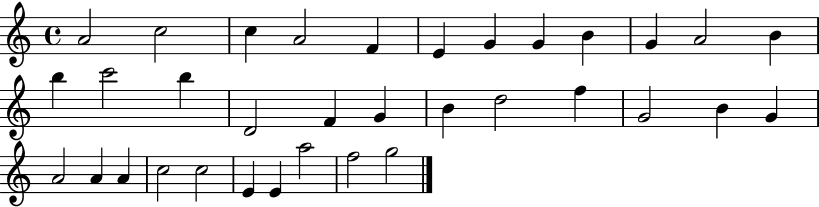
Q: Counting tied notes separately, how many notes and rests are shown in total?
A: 34